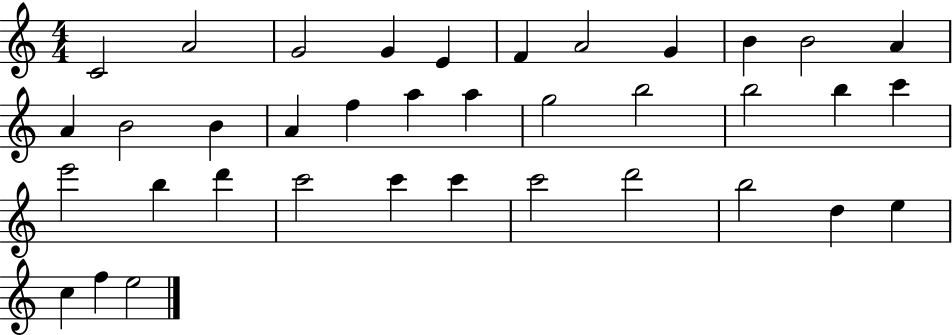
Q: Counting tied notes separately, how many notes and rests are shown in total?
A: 37